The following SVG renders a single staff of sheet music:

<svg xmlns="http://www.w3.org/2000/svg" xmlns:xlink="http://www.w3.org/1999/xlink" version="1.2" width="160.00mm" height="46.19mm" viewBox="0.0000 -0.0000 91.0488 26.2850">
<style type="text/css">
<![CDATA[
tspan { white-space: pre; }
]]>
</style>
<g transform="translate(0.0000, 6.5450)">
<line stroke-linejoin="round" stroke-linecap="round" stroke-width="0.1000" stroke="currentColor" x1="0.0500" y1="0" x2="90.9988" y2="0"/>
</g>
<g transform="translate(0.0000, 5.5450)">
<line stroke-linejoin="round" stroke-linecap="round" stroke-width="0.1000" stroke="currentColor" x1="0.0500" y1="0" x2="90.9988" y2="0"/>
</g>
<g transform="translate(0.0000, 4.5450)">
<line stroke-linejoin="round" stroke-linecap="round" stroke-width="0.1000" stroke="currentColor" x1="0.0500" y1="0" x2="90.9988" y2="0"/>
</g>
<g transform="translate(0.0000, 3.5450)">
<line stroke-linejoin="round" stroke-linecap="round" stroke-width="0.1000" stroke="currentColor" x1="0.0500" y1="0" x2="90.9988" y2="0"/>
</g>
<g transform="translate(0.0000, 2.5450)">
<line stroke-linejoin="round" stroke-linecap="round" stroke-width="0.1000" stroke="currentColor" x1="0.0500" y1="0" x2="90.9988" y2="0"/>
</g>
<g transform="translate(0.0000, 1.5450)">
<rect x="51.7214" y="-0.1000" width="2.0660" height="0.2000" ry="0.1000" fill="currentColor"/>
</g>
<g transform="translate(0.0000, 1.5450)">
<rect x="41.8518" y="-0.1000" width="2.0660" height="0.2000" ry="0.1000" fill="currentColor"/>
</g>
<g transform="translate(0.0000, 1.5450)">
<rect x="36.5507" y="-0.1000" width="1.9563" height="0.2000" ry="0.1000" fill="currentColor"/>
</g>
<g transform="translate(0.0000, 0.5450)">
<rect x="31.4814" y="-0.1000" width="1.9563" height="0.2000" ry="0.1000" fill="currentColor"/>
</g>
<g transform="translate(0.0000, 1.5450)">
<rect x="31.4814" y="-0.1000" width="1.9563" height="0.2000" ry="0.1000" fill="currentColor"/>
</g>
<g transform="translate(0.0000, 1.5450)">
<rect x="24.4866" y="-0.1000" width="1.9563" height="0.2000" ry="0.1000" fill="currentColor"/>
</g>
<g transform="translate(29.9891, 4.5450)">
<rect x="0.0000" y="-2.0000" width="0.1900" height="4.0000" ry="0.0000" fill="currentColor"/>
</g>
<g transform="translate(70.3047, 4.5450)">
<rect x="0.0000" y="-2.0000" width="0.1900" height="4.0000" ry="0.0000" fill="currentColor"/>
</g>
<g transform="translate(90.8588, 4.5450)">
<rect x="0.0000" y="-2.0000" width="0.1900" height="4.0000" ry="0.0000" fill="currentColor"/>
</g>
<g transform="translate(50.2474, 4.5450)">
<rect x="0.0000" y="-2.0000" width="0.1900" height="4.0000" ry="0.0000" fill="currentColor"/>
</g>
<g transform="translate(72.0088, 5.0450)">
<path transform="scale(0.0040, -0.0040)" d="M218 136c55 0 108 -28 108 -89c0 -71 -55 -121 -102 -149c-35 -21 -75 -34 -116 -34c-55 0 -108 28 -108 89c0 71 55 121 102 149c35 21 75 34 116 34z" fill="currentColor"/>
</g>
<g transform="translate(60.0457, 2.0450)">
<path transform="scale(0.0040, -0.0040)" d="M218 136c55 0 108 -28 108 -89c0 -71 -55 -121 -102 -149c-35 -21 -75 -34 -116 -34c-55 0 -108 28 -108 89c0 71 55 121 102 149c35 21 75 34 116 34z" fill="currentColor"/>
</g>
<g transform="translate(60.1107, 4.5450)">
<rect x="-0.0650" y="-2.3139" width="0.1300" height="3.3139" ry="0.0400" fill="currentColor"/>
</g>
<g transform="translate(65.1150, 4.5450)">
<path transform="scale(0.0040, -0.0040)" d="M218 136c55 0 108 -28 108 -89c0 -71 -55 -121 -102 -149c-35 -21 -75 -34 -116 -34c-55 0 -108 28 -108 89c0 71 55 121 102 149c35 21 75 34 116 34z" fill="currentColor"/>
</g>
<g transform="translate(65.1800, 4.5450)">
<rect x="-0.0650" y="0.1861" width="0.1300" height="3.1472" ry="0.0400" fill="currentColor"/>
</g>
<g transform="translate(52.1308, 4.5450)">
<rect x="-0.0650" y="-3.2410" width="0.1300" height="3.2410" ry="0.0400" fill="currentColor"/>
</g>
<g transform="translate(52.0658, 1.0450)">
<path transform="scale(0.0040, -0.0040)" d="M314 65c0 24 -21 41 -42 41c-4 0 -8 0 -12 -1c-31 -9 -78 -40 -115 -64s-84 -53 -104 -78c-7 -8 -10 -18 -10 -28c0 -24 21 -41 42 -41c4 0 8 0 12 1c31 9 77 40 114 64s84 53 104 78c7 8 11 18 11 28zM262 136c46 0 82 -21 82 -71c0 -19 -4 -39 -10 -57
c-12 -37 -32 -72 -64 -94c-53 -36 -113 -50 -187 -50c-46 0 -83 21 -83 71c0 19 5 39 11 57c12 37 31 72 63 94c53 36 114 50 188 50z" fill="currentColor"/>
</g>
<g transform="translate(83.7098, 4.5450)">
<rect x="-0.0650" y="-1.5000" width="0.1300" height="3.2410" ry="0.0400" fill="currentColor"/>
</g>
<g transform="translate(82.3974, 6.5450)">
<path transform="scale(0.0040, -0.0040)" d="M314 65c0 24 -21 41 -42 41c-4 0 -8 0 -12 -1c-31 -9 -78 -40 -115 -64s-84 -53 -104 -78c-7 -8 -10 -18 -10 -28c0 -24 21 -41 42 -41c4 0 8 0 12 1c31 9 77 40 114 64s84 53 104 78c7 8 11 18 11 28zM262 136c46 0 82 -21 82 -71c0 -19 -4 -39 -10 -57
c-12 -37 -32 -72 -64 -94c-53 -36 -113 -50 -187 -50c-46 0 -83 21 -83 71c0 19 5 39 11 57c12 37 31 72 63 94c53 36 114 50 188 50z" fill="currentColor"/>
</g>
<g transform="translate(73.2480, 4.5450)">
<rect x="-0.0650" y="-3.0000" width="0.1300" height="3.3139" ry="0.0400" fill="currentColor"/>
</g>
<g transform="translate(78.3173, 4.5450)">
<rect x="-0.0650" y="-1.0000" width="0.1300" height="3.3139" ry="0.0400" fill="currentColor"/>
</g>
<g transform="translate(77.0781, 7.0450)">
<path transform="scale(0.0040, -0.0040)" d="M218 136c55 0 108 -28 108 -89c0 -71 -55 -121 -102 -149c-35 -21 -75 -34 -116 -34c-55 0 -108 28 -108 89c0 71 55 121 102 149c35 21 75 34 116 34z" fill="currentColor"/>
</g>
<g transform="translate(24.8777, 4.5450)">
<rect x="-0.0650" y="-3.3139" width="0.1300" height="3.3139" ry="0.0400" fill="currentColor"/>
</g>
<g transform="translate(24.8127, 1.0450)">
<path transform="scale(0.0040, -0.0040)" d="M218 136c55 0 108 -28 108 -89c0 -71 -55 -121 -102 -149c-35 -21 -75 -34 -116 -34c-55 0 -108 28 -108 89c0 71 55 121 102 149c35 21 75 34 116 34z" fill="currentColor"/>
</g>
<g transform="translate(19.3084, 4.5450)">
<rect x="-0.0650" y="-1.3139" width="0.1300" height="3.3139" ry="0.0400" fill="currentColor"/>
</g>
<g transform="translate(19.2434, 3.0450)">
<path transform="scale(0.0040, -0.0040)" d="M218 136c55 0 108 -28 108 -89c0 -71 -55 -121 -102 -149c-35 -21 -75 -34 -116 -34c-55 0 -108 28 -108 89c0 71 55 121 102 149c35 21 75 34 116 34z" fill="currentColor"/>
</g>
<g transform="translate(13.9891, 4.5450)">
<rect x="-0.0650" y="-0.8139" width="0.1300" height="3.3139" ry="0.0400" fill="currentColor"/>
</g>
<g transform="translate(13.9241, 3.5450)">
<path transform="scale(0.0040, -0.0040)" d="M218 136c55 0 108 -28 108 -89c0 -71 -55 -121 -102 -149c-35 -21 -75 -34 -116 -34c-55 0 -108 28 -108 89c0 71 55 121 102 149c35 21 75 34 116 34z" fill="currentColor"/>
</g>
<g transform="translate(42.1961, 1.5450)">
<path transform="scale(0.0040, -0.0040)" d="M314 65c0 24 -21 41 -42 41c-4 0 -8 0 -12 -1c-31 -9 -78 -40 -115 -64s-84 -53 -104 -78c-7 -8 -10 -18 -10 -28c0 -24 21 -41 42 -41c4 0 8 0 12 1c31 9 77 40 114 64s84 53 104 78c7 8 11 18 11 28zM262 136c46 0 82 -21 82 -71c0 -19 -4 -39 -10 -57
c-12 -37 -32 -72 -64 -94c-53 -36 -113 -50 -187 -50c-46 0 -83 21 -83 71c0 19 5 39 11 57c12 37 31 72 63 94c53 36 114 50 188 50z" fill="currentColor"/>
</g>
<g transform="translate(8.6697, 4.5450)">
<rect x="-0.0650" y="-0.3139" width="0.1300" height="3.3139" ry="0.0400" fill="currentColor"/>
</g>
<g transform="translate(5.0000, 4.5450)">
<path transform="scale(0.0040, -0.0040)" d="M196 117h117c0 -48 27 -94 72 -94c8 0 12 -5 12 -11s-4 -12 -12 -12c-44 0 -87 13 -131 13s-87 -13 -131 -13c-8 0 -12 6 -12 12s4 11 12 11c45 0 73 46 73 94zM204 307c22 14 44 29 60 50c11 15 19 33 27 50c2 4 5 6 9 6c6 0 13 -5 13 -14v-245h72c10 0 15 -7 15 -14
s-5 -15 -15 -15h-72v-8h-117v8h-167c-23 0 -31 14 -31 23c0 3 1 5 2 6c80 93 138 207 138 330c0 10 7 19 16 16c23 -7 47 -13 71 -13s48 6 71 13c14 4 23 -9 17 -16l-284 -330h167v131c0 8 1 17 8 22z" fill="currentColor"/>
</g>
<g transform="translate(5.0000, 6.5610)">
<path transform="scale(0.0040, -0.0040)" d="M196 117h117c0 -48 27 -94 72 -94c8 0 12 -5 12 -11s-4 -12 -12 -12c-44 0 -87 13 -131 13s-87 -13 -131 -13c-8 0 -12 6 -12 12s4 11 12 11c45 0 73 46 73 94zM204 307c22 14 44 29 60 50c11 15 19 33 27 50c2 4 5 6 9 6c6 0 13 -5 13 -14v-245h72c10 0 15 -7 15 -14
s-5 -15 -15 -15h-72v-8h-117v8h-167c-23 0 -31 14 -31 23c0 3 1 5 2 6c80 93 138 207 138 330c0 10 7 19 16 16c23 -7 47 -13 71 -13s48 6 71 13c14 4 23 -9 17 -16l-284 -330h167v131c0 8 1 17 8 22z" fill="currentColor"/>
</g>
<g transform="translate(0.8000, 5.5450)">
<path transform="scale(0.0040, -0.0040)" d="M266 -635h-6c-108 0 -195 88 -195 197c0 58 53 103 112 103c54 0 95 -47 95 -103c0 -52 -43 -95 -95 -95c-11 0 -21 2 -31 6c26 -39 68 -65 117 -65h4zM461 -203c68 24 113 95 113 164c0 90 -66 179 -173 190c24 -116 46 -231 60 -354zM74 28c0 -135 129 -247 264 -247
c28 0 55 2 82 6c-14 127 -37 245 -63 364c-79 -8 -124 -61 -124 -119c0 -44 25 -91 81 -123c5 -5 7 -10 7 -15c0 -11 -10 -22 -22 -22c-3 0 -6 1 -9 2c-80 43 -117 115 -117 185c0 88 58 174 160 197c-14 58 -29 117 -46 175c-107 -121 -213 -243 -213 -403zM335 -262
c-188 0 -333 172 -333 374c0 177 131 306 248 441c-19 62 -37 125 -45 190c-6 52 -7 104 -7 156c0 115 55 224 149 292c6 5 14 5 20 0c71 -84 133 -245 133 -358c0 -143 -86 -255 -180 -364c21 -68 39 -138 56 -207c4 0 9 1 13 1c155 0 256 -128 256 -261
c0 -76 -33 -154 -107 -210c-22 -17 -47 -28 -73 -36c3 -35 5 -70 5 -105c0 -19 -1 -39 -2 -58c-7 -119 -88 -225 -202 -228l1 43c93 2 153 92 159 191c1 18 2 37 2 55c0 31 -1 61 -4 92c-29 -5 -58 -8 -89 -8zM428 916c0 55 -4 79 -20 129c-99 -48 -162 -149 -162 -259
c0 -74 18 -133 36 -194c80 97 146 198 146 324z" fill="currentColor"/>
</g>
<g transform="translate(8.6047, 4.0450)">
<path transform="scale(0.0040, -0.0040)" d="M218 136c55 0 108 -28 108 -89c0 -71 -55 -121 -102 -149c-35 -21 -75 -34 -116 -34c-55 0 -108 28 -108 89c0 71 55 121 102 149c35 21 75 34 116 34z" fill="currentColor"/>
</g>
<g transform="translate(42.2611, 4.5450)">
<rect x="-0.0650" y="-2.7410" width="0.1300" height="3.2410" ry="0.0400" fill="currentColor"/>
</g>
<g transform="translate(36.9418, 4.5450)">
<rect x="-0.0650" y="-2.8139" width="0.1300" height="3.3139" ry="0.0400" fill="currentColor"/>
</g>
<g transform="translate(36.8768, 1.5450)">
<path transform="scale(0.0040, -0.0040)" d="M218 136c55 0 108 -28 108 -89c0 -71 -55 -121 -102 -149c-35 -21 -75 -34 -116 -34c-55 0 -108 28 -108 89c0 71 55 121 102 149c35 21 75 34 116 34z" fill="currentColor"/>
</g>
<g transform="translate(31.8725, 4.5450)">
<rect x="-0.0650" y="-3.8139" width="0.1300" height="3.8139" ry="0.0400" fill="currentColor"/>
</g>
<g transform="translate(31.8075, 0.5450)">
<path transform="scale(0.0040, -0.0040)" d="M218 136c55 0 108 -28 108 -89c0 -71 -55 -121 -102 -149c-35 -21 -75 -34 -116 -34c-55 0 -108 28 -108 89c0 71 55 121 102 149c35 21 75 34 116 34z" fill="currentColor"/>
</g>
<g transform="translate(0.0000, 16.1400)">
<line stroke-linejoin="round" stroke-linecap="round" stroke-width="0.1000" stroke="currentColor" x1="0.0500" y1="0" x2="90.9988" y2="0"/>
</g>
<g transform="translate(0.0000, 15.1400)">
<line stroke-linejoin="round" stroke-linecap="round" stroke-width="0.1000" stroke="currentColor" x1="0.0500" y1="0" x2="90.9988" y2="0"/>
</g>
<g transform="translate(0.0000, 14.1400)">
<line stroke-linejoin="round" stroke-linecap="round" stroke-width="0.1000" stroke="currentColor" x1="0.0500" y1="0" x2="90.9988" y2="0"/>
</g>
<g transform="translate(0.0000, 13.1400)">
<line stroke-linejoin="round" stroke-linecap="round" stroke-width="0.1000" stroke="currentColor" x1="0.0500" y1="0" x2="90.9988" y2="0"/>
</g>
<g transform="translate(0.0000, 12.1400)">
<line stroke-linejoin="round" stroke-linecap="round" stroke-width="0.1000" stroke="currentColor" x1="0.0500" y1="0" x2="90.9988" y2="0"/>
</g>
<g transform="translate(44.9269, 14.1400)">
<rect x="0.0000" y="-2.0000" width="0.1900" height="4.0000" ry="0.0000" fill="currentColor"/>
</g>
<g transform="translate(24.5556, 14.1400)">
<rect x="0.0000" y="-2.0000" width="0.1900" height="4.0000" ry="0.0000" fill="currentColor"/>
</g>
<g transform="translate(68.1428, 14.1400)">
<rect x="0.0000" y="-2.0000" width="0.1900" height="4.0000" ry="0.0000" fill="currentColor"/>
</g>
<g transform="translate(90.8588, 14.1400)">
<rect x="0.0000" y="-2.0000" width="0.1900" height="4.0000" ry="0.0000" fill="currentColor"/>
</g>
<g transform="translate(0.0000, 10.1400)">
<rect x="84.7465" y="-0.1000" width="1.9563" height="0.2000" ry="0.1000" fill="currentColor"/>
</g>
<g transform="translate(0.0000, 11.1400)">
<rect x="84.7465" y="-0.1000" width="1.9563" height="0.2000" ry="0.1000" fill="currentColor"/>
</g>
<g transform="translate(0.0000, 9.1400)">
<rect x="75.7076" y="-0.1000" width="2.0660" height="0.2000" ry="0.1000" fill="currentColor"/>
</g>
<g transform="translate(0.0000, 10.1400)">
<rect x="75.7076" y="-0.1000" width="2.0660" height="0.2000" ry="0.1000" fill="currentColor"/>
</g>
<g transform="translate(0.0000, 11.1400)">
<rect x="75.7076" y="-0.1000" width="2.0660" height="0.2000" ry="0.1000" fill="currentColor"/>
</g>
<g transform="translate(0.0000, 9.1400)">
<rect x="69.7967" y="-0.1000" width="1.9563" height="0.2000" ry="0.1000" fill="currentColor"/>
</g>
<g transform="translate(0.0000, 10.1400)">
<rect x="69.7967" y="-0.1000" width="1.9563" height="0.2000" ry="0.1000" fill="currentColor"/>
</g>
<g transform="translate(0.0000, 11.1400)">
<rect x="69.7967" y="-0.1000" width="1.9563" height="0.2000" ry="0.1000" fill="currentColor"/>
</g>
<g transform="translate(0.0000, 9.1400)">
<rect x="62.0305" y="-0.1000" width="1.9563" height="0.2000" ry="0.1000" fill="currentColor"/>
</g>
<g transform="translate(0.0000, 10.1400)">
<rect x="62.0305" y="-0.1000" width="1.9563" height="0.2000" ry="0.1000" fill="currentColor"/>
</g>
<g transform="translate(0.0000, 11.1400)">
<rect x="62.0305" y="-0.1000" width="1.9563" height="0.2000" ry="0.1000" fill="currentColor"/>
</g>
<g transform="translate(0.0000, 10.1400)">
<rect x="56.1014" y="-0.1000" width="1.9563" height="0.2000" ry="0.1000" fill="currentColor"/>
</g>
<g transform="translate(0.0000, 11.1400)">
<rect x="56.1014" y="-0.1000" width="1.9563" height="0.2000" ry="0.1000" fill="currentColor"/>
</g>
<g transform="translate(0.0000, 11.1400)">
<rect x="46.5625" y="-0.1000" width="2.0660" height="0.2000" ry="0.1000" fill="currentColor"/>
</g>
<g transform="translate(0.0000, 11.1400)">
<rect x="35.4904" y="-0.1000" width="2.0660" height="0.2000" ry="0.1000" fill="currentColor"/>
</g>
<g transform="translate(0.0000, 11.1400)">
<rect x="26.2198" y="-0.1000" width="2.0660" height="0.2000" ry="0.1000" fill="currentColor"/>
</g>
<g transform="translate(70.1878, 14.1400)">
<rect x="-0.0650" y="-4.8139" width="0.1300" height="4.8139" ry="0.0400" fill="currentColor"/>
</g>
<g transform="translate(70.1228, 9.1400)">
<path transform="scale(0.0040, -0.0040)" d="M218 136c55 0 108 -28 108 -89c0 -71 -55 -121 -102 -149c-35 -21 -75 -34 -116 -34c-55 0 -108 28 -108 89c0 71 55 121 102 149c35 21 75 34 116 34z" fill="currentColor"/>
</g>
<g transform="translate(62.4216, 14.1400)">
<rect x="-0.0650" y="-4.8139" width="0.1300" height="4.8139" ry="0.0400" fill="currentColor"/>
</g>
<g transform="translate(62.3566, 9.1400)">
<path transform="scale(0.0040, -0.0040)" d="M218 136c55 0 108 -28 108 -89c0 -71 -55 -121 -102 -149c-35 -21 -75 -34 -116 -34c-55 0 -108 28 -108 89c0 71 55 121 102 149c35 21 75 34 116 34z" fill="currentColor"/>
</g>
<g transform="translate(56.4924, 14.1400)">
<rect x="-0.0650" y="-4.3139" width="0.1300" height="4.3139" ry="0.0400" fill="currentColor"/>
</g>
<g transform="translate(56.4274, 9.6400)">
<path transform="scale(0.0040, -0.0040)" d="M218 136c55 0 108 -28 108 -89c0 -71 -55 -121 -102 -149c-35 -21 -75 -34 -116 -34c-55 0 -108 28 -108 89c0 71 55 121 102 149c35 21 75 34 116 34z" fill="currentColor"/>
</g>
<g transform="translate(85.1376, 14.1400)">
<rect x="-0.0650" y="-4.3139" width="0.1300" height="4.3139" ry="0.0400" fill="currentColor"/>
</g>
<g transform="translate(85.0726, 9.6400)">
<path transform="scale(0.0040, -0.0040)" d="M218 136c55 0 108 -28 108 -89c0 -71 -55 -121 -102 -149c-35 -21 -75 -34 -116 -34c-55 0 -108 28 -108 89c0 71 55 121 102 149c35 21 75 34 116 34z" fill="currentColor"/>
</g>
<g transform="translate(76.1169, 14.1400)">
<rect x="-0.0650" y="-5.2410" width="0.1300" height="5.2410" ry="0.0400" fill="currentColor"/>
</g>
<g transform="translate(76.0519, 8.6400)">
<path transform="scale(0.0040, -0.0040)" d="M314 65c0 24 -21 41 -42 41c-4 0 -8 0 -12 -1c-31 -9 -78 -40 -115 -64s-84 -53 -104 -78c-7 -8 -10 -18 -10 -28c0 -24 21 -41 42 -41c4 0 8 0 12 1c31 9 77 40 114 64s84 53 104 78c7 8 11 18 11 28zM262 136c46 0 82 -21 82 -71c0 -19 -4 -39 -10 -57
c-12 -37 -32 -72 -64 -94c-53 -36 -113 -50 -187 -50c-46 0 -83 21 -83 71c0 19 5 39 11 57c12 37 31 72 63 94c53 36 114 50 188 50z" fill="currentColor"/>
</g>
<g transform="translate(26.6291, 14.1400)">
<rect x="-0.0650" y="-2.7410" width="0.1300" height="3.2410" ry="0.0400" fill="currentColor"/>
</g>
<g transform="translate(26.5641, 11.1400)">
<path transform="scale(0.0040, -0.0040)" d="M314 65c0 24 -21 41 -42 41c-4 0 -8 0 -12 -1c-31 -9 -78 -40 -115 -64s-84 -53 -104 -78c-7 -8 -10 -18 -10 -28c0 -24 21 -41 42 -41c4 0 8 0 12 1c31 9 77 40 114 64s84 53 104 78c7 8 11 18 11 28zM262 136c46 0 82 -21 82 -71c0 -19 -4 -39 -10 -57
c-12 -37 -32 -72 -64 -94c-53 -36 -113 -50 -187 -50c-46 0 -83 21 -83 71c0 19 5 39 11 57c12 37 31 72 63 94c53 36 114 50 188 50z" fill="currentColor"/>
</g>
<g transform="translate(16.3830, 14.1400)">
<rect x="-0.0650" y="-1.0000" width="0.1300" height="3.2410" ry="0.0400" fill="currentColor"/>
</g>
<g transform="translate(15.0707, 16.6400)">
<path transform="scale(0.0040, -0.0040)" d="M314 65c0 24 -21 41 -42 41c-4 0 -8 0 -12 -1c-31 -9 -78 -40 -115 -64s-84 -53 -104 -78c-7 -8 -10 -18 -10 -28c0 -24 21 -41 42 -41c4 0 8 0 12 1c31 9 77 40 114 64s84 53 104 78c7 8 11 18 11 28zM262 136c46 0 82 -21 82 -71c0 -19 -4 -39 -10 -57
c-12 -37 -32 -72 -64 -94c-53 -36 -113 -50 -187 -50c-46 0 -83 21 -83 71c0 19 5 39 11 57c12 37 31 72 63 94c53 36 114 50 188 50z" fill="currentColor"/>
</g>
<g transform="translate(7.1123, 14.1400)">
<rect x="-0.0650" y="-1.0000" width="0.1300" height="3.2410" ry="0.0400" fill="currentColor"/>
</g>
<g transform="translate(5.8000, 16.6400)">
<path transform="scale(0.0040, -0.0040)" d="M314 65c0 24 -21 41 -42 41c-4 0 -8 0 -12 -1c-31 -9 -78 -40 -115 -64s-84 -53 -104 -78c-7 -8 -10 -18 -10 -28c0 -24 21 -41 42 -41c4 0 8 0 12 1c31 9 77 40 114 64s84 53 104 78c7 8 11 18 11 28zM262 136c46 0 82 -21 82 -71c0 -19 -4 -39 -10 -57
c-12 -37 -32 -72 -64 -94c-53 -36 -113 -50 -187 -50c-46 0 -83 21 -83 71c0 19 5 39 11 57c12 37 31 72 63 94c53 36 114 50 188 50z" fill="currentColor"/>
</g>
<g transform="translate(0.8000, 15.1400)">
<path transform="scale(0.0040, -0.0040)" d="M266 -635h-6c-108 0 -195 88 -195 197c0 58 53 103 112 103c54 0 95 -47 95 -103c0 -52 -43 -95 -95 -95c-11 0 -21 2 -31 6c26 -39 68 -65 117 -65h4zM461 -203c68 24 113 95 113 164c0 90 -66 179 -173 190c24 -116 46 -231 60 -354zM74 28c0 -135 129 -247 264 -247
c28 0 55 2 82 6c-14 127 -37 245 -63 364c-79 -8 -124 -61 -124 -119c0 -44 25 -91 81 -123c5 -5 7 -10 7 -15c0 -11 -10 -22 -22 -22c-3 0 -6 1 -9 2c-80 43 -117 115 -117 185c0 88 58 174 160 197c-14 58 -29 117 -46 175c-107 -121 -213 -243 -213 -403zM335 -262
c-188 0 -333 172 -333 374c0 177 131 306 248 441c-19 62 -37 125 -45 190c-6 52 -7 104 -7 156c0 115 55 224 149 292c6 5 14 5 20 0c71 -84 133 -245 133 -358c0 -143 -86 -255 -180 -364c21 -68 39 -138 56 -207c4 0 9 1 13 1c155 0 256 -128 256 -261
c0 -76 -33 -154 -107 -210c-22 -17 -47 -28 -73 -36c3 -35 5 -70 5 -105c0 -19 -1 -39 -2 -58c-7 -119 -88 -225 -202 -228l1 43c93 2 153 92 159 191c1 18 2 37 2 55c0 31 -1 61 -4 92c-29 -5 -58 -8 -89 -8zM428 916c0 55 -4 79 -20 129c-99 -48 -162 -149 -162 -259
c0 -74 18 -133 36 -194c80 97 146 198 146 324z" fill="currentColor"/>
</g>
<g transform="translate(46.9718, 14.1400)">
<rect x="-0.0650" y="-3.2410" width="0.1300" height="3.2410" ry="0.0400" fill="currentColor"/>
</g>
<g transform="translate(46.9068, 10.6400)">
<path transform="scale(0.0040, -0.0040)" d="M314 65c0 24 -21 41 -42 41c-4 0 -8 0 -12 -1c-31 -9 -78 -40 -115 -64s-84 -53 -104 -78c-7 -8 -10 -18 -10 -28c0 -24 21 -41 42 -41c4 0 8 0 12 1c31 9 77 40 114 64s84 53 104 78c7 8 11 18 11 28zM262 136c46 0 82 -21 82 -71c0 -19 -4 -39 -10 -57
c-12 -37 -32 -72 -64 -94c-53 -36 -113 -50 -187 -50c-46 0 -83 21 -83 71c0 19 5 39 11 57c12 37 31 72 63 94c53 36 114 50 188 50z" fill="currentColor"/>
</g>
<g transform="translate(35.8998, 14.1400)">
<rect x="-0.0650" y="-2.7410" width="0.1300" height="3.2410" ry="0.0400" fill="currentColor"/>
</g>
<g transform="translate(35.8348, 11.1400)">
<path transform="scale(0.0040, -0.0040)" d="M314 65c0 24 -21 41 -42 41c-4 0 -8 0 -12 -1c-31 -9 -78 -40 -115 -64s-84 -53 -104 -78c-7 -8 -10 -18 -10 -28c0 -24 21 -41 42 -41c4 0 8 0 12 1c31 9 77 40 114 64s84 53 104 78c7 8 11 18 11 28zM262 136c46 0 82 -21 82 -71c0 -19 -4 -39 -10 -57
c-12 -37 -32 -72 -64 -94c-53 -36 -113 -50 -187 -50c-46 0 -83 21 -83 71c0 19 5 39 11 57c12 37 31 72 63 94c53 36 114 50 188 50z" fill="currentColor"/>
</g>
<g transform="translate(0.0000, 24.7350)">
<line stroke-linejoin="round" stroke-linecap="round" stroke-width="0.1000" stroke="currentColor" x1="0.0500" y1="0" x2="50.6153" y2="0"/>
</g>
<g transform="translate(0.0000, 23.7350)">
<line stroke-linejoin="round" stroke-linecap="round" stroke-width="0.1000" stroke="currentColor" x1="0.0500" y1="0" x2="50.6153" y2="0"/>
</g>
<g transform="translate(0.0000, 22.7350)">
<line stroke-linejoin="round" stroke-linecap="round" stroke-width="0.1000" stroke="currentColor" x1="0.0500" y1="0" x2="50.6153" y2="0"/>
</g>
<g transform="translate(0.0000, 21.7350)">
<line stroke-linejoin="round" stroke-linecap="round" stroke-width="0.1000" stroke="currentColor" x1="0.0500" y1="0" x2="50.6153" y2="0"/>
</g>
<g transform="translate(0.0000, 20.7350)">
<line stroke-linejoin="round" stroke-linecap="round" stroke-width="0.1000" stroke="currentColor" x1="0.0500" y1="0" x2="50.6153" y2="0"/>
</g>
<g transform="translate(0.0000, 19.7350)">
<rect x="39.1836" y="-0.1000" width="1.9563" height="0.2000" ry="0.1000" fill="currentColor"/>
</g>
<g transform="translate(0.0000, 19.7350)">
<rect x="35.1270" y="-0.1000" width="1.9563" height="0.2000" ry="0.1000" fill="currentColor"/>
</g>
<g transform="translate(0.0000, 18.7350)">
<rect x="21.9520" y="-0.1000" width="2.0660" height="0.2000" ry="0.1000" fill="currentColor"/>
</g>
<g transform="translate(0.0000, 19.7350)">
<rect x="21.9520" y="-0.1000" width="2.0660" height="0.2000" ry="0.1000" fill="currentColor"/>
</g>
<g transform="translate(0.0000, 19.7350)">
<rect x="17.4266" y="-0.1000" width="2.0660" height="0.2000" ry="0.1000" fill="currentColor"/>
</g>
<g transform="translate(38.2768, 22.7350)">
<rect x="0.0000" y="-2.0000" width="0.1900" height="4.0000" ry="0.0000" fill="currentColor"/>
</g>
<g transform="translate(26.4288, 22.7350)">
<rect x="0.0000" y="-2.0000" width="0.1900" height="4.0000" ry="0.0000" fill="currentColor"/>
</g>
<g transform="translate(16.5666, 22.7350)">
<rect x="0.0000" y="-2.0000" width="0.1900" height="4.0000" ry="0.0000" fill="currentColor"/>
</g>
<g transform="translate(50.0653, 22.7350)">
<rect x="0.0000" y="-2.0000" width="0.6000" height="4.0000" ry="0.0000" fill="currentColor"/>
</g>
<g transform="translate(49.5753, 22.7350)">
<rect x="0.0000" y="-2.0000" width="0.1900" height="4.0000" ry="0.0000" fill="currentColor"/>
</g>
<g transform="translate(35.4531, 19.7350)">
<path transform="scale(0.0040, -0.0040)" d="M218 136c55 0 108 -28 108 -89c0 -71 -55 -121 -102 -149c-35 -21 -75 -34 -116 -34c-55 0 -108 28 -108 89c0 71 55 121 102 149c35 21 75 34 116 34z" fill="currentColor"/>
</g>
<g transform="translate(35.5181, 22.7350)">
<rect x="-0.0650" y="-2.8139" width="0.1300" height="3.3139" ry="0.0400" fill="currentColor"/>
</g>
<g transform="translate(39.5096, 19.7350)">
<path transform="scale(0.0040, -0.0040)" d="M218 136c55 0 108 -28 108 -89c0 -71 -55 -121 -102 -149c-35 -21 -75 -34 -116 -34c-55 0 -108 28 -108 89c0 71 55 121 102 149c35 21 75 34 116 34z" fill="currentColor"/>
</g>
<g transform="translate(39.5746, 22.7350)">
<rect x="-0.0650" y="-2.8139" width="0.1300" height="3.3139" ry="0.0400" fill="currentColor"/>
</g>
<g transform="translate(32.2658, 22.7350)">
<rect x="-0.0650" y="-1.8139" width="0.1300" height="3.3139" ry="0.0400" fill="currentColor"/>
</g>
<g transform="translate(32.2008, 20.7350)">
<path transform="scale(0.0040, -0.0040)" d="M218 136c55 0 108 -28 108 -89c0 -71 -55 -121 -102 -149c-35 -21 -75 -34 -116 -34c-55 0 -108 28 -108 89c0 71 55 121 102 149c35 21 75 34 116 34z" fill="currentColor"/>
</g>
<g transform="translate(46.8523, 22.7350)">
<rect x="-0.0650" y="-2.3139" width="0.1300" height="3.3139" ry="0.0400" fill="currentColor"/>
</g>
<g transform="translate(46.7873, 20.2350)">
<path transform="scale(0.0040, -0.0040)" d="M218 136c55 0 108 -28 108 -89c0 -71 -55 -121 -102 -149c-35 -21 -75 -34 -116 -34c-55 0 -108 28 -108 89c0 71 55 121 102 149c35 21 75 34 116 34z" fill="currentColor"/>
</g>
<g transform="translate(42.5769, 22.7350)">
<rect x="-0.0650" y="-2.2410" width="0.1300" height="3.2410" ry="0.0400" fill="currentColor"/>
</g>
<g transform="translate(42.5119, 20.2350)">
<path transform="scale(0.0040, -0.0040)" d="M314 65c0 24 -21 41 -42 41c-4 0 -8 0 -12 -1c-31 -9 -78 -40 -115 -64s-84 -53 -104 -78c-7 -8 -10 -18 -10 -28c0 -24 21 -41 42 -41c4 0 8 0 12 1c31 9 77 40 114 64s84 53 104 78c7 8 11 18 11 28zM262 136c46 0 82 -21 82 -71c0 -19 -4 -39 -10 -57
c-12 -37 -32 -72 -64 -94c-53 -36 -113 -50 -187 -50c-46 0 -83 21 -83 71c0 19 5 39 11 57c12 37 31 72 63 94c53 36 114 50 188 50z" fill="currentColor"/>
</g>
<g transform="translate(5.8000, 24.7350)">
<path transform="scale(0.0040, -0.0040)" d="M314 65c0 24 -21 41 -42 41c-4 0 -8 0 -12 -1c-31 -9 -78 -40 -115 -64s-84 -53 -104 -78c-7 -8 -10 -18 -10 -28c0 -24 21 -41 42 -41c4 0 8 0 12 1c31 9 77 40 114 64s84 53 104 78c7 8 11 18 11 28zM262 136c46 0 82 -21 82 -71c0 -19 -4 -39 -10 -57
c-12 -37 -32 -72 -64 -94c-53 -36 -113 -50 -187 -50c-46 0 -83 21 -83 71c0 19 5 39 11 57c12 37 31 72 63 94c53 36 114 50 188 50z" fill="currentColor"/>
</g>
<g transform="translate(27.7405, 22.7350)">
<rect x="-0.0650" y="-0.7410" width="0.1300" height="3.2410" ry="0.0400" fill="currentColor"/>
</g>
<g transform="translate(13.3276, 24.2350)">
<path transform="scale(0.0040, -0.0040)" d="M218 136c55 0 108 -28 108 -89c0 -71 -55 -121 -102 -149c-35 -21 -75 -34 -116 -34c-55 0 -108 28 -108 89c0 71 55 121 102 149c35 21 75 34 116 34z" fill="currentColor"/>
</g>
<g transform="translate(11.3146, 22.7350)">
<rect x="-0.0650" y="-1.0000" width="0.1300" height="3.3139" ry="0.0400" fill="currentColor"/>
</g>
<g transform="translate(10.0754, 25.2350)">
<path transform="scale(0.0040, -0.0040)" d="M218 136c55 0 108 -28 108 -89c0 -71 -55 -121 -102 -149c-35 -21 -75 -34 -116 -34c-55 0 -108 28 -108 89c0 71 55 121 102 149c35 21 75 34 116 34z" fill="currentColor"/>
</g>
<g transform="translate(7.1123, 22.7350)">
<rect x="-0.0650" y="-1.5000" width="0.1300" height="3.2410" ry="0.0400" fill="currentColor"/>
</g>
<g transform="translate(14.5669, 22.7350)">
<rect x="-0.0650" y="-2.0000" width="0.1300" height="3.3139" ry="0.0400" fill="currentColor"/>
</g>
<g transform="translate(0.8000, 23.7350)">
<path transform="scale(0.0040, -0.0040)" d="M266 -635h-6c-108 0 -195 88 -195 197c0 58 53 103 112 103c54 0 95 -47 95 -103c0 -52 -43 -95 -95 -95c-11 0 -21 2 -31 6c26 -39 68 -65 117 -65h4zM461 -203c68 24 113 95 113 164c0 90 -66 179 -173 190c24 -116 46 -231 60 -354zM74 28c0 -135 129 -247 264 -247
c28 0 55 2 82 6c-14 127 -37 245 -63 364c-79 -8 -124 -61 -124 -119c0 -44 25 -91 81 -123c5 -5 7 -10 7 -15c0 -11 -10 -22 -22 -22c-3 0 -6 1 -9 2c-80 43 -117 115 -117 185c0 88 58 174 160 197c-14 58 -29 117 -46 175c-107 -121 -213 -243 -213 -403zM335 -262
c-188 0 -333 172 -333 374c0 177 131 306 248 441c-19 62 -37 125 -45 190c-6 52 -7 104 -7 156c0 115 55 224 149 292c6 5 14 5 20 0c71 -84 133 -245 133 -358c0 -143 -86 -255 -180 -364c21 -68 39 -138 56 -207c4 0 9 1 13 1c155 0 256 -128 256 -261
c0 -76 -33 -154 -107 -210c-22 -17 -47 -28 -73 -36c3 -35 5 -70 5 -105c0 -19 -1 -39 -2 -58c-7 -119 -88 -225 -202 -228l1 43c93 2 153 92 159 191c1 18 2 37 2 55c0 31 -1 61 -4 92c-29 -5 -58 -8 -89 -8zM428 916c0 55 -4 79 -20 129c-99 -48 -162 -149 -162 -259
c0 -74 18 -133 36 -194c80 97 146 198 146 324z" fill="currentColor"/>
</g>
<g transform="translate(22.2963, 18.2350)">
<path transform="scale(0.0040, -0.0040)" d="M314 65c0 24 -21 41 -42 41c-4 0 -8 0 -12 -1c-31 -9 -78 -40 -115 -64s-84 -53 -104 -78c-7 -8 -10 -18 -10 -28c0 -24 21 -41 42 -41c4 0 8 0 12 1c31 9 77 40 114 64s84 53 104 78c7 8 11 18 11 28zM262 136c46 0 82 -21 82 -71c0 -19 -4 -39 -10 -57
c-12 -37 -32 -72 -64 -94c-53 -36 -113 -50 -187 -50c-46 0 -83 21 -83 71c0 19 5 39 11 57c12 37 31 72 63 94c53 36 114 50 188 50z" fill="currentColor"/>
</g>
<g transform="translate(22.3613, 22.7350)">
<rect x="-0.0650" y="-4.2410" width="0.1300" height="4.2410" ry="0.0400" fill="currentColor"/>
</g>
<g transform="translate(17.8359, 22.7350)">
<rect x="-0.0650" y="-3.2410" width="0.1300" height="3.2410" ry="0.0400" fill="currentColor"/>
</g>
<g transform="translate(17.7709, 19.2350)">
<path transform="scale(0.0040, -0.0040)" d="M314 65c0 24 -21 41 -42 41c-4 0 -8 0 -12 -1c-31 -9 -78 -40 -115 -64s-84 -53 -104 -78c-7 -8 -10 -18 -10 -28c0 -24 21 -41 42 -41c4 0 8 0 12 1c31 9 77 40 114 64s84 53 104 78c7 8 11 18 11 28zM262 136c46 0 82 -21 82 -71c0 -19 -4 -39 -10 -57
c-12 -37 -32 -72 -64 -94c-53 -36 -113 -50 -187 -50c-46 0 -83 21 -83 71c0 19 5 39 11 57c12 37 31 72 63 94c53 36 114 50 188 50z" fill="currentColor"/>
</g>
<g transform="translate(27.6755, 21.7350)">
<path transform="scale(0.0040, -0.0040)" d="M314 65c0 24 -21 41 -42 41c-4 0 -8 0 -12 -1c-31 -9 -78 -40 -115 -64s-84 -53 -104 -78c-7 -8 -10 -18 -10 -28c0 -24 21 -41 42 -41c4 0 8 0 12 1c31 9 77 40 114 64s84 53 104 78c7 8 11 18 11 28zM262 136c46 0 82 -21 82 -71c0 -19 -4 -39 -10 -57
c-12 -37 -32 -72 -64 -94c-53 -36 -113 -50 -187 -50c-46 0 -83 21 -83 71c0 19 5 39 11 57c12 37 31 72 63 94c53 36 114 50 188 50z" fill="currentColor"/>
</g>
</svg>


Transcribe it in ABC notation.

X:1
T:
M:4/4
L:1/8
K:C
c2 d2 e2 b2 | c'2 a2 a4 | b4 g2 B2 | A2 D2 E4 |
D4 D4 | a4 a4 | b4 d'2 e'2 | e'2 f'4 d'2 |
E4 D2 F2 | b4 d'4 | d4 f2 a2 | a2 g4 g2 |]